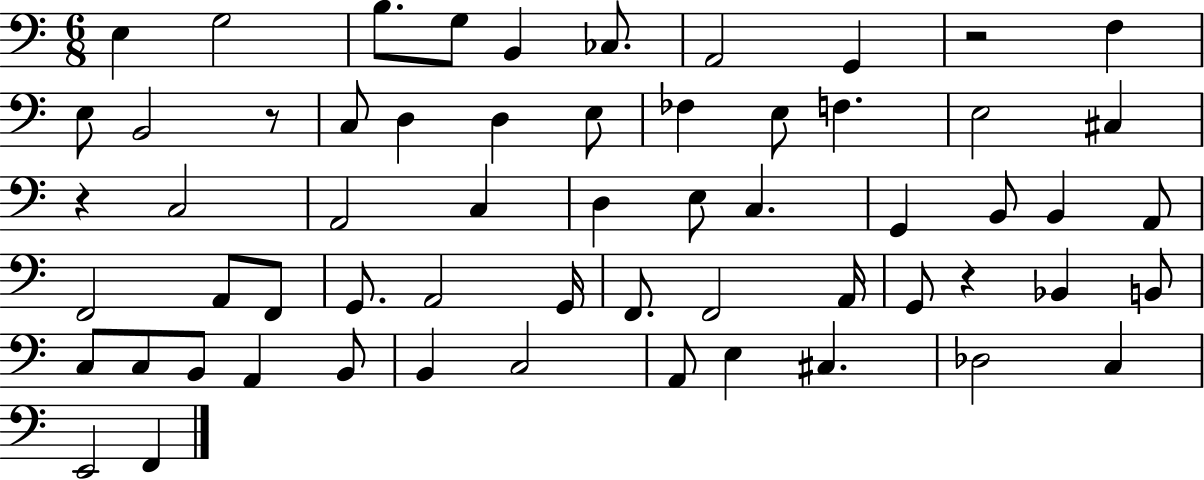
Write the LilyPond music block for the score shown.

{
  \clef bass
  \numericTimeSignature
  \time 6/8
  \key c \major
  e4 g2 | b8. g8 b,4 ces8. | a,2 g,4 | r2 f4 | \break e8 b,2 r8 | c8 d4 d4 e8 | fes4 e8 f4. | e2 cis4 | \break r4 c2 | a,2 c4 | d4 e8 c4. | g,4 b,8 b,4 a,8 | \break f,2 a,8 f,8 | g,8. a,2 g,16 | f,8. f,2 a,16 | g,8 r4 bes,4 b,8 | \break c8 c8 b,8 a,4 b,8 | b,4 c2 | a,8 e4 cis4. | des2 c4 | \break e,2 f,4 | \bar "|."
}